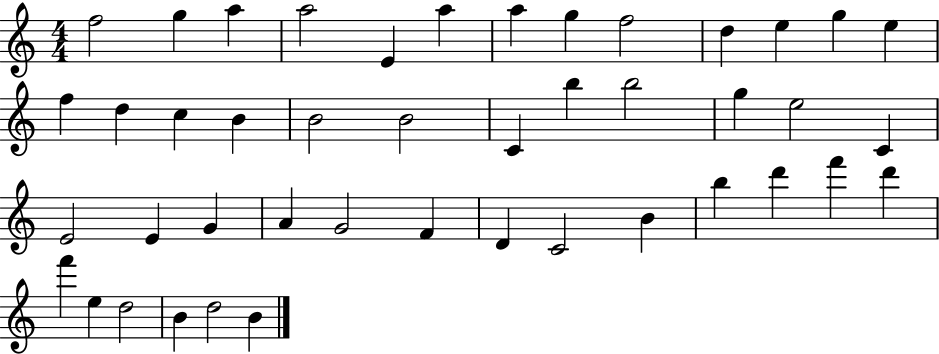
{
  \clef treble
  \numericTimeSignature
  \time 4/4
  \key c \major
  f''2 g''4 a''4 | a''2 e'4 a''4 | a''4 g''4 f''2 | d''4 e''4 g''4 e''4 | \break f''4 d''4 c''4 b'4 | b'2 b'2 | c'4 b''4 b''2 | g''4 e''2 c'4 | \break e'2 e'4 g'4 | a'4 g'2 f'4 | d'4 c'2 b'4 | b''4 d'''4 f'''4 d'''4 | \break f'''4 e''4 d''2 | b'4 d''2 b'4 | \bar "|."
}